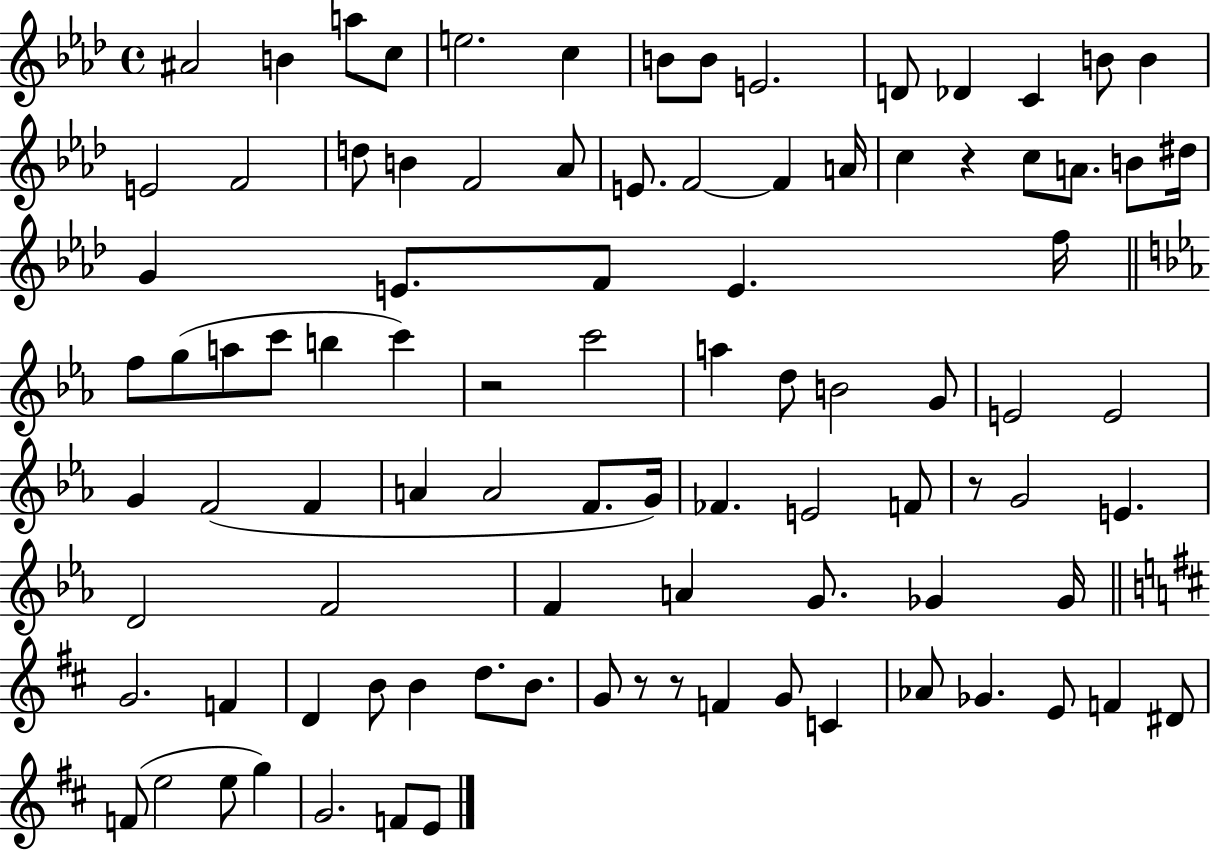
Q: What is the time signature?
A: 4/4